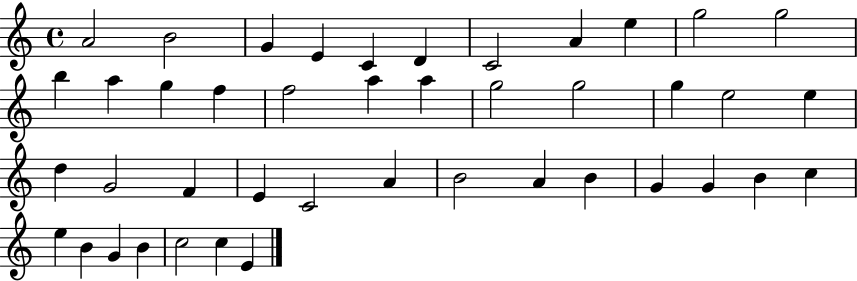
{
  \clef treble
  \time 4/4
  \defaultTimeSignature
  \key c \major
  a'2 b'2 | g'4 e'4 c'4 d'4 | c'2 a'4 e''4 | g''2 g''2 | \break b''4 a''4 g''4 f''4 | f''2 a''4 a''4 | g''2 g''2 | g''4 e''2 e''4 | \break d''4 g'2 f'4 | e'4 c'2 a'4 | b'2 a'4 b'4 | g'4 g'4 b'4 c''4 | \break e''4 b'4 g'4 b'4 | c''2 c''4 e'4 | \bar "|."
}